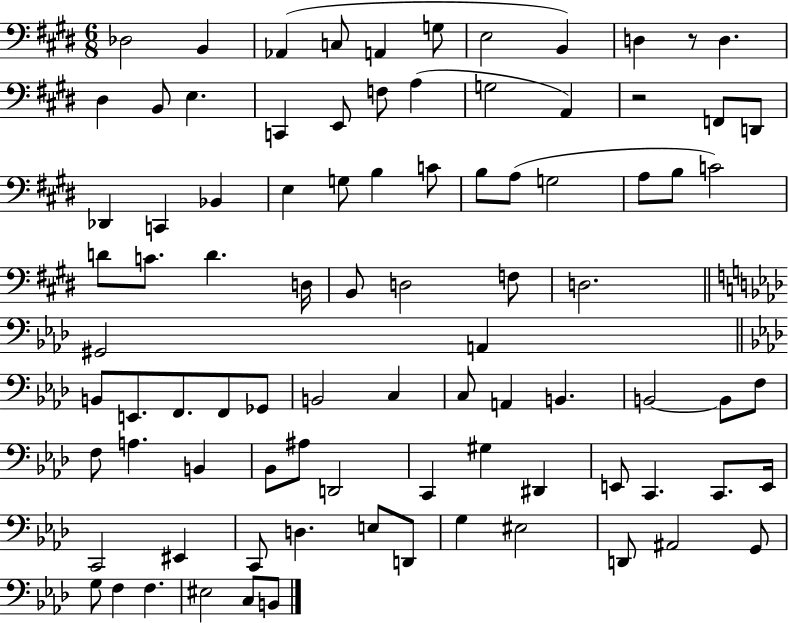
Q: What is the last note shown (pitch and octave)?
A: B2